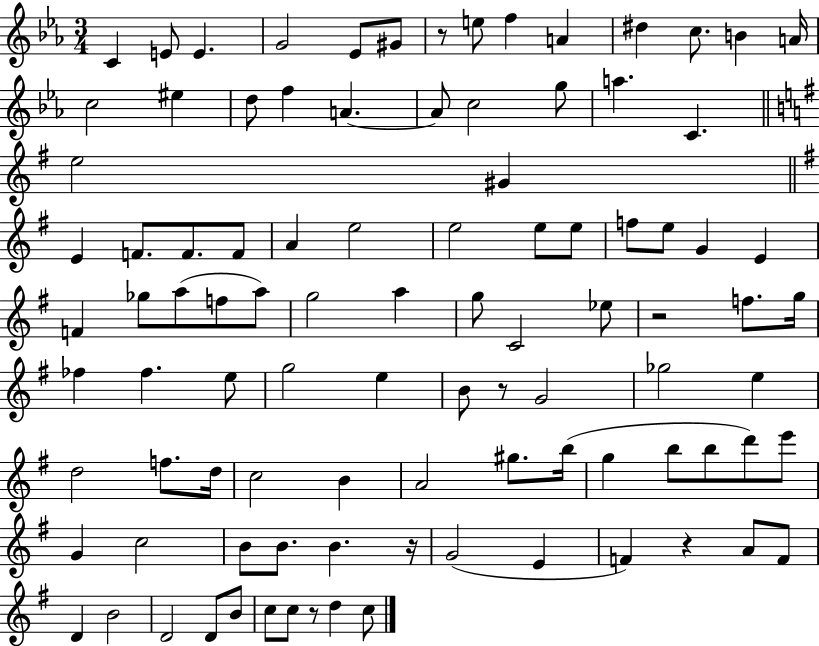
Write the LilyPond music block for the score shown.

{
  \clef treble
  \numericTimeSignature
  \time 3/4
  \key ees \major
  c'4 e'8 e'4. | g'2 ees'8 gis'8 | r8 e''8 f''4 a'4 | dis''4 c''8. b'4 a'16 | \break c''2 eis''4 | d''8 f''4 a'4.~ | a'8 c''2 g''8 | a''4. c'4. | \break \bar "||" \break \key e \minor e''2 gis'4 | \bar "||" \break \key e \minor e'4 f'8. f'8. f'8 | a'4 e''2 | e''2 e''8 e''8 | f''8 e''8 g'4 e'4 | \break f'4 ges''8 a''8( f''8 a''8) | g''2 a''4 | g''8 c'2 ees''8 | r2 f''8. g''16 | \break fes''4 fes''4. e''8 | g''2 e''4 | b'8 r8 g'2 | ges''2 e''4 | \break d''2 f''8. d''16 | c''2 b'4 | a'2 gis''8. b''16( | g''4 b''8 b''8 d'''8) e'''8 | \break g'4 c''2 | b'8 b'8. b'4. r16 | g'2( e'4 | f'4) r4 a'8 f'8 | \break d'4 b'2 | d'2 d'8 b'8 | c''8 c''8 r8 d''4 c''8 | \bar "|."
}